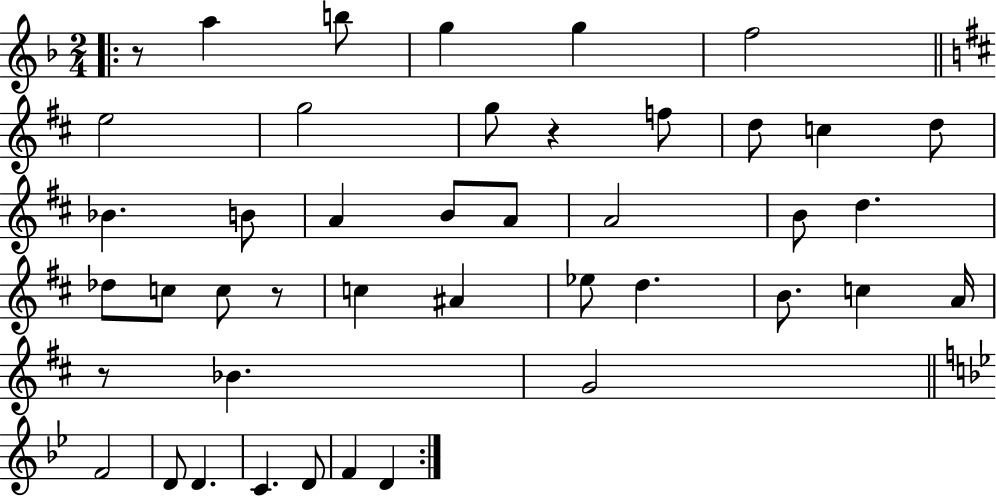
X:1
T:
M:2/4
L:1/8
K:F
|: z a2 =b | g2 g2 | f4 ||
K:Bm
e4 | g4 | g z2 =f | d =c2 d |
_B3 =B | A2 B A | A4 | B d3 |
_d =c =c z | =c2 ^A2 | _e d3 | B3/2 =c2 A/2 |
z _B3 | G4 ||
K:Bb
F4 | D D3 | C3 D | F2 D2 :|